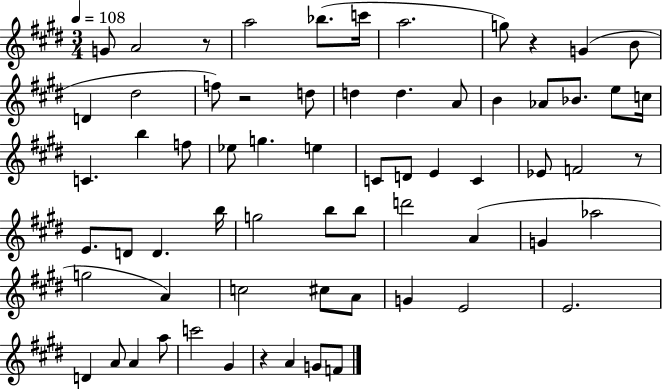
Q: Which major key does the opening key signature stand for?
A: E major